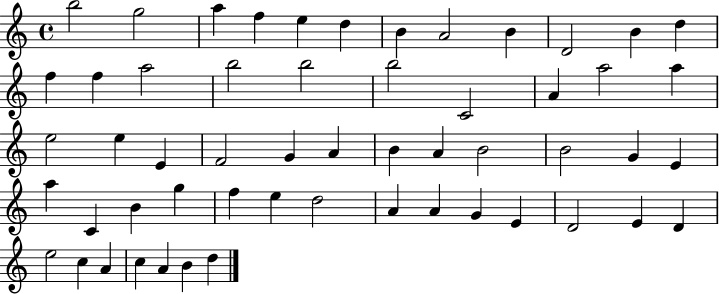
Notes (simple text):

B5/h G5/h A5/q F5/q E5/q D5/q B4/q A4/h B4/q D4/h B4/q D5/q F5/q F5/q A5/h B5/h B5/h B5/h C4/h A4/q A5/h A5/q E5/h E5/q E4/q F4/h G4/q A4/q B4/q A4/q B4/h B4/h G4/q E4/q A5/q C4/q B4/q G5/q F5/q E5/q D5/h A4/q A4/q G4/q E4/q D4/h E4/q D4/q E5/h C5/q A4/q C5/q A4/q B4/q D5/q